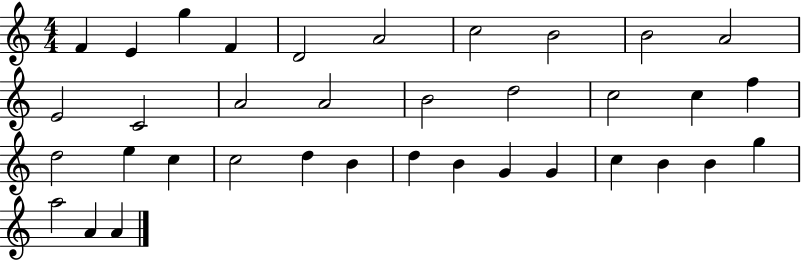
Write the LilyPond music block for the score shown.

{
  \clef treble
  \numericTimeSignature
  \time 4/4
  \key c \major
  f'4 e'4 g''4 f'4 | d'2 a'2 | c''2 b'2 | b'2 a'2 | \break e'2 c'2 | a'2 a'2 | b'2 d''2 | c''2 c''4 f''4 | \break d''2 e''4 c''4 | c''2 d''4 b'4 | d''4 b'4 g'4 g'4 | c''4 b'4 b'4 g''4 | \break a''2 a'4 a'4 | \bar "|."
}